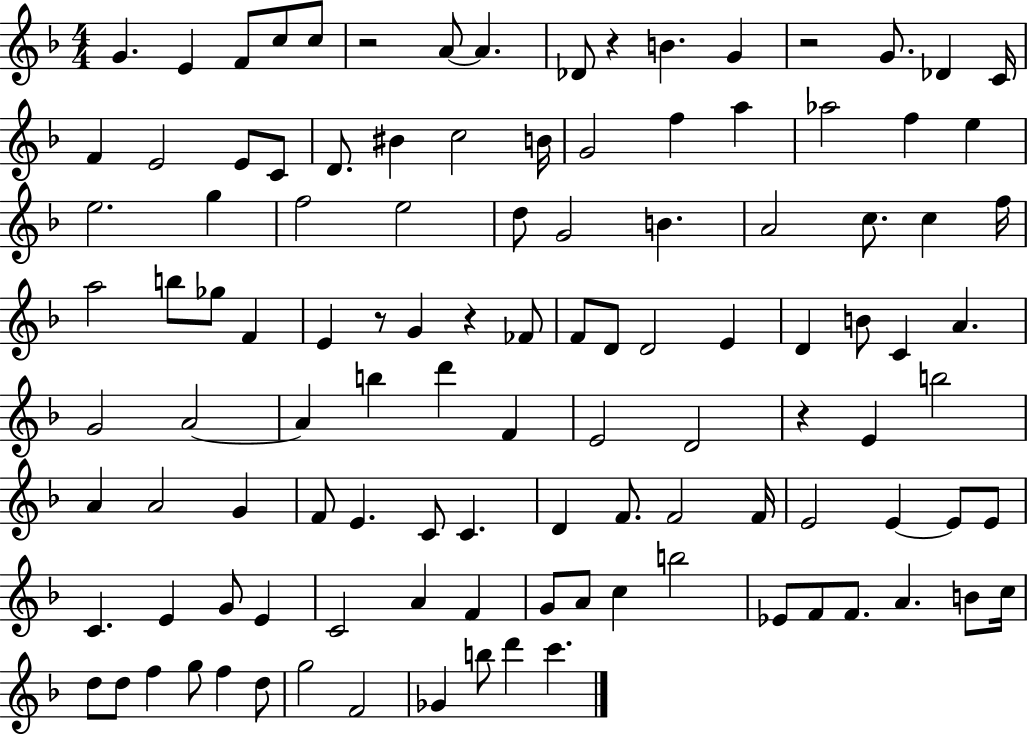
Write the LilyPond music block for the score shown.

{
  \clef treble
  \numericTimeSignature
  \time 4/4
  \key f \major
  g'4. e'4 f'8 c''8 c''8 | r2 a'8~ a'4. | des'8 r4 b'4. g'4 | r2 g'8. des'4 c'16 | \break f'4 e'2 e'8 c'8 | d'8. bis'4 c''2 b'16 | g'2 f''4 a''4 | aes''2 f''4 e''4 | \break e''2. g''4 | f''2 e''2 | d''8 g'2 b'4. | a'2 c''8. c''4 f''16 | \break a''2 b''8 ges''8 f'4 | e'4 r8 g'4 r4 fes'8 | f'8 d'8 d'2 e'4 | d'4 b'8 c'4 a'4. | \break g'2 a'2~ | a'4 b''4 d'''4 f'4 | e'2 d'2 | r4 e'4 b''2 | \break a'4 a'2 g'4 | f'8 e'4. c'8 c'4. | d'4 f'8. f'2 f'16 | e'2 e'4~ e'8 e'8 | \break c'4. e'4 g'8 e'4 | c'2 a'4 f'4 | g'8 a'8 c''4 b''2 | ees'8 f'8 f'8. a'4. b'8 c''16 | \break d''8 d''8 f''4 g''8 f''4 d''8 | g''2 f'2 | ges'4 b''8 d'''4 c'''4. | \bar "|."
}